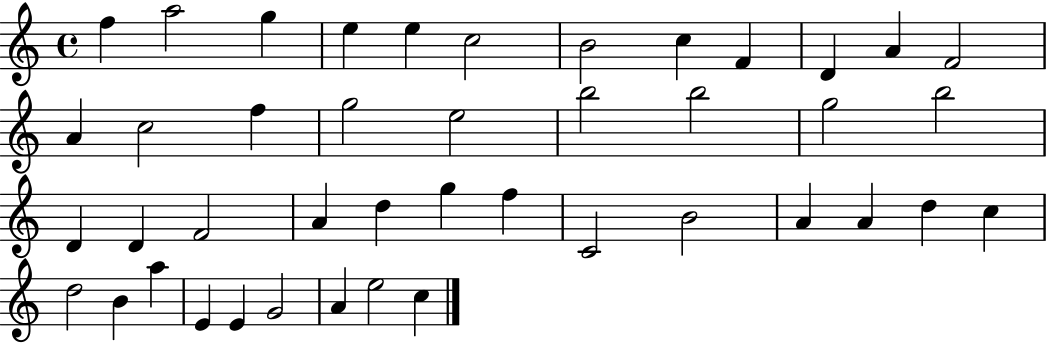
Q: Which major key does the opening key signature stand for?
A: C major